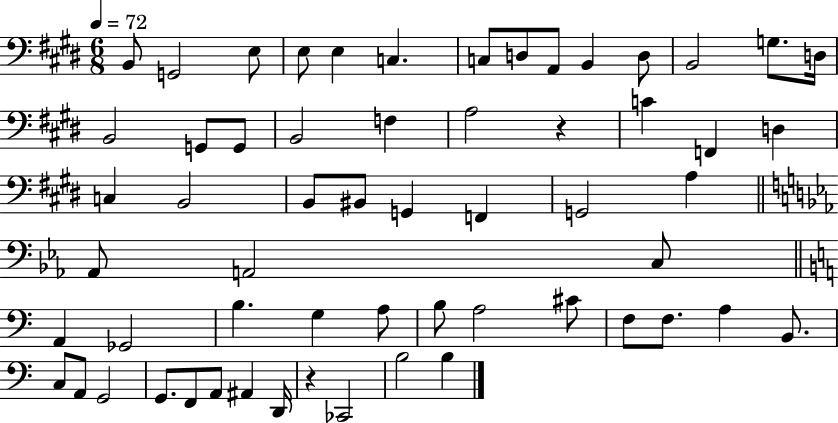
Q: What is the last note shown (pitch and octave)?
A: B3